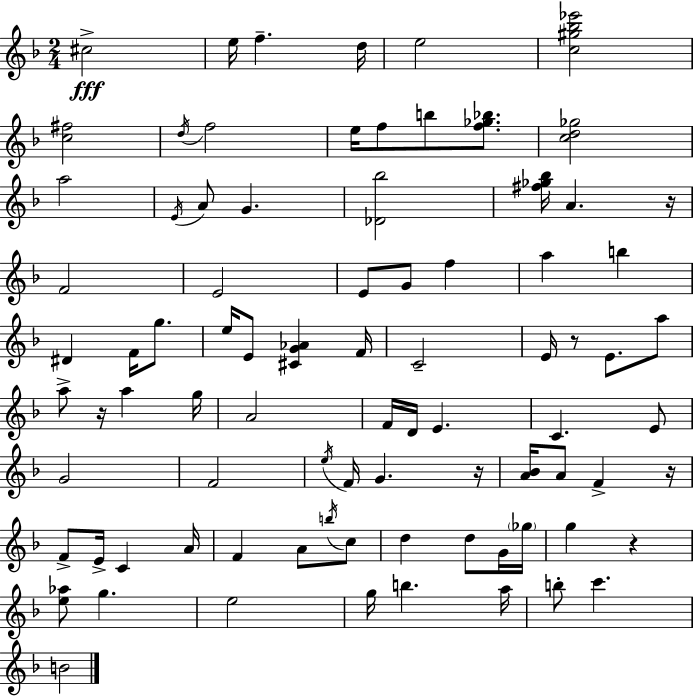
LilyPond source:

{
  \clef treble
  \numericTimeSignature
  \time 2/4
  \key f \major
  cis''2->\fff | e''16 f''4.-- d''16 | e''2 | <c'' gis'' bes'' ees'''>2 | \break <c'' fis''>2 | \acciaccatura { d''16 } f''2 | e''16 f''8 b''8 <f'' ges'' bes''>8. | <c'' d'' ges''>2 | \break a''2 | \acciaccatura { e'16 } a'8 g'4. | <des' bes''>2 | <fis'' ges'' bes''>16 a'4. r16 | \break f'2 | e'2 | e'8 g'8 f''4 | a''4 b''4 | \break dis'4 f'16 g''8. | e''16 e'8 <cis' g' aes'>4 f'16 | c'2-- | e'16 r8 e'8. a''8 | \break a''8-> r16 a''4 g''16 | a'2 | f'16 d'16 e'4. | c'4. e'8 | \break g'2 | f'2 | \acciaccatura { e''16 } f'16 g'4. r16 | <a' bes'>16 a'8 f'4-> r16 | \break f'8-> e'16-> c'4 a'16 | f'4 a'8 \acciaccatura { b''16 } c''8 | d''4 d''8 g'16 \parenthesize ges''16 | g''4 r4 | \break <e'' aes''>8 g''4. | e''2 | g''16 b''4. a''16 | b''8-. c'''4. | \break b'2 | \bar "|."
}